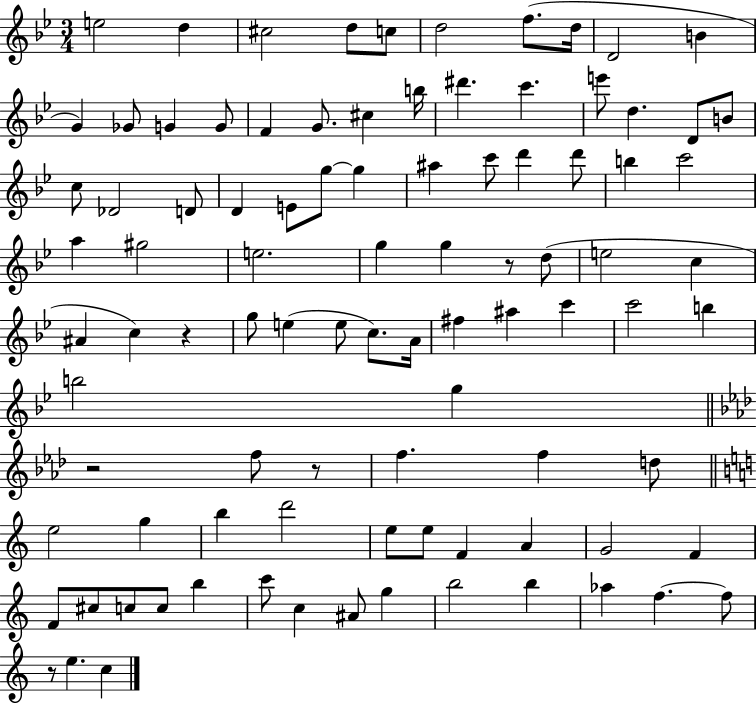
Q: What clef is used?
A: treble